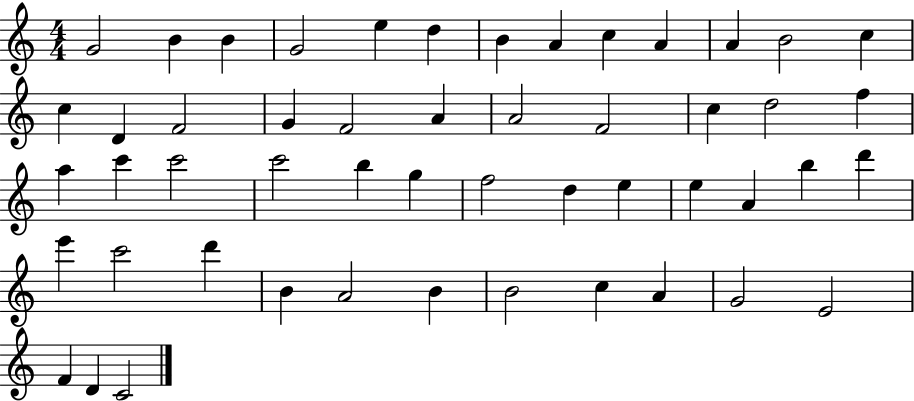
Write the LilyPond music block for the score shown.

{
  \clef treble
  \numericTimeSignature
  \time 4/4
  \key c \major
  g'2 b'4 b'4 | g'2 e''4 d''4 | b'4 a'4 c''4 a'4 | a'4 b'2 c''4 | \break c''4 d'4 f'2 | g'4 f'2 a'4 | a'2 f'2 | c''4 d''2 f''4 | \break a''4 c'''4 c'''2 | c'''2 b''4 g''4 | f''2 d''4 e''4 | e''4 a'4 b''4 d'''4 | \break e'''4 c'''2 d'''4 | b'4 a'2 b'4 | b'2 c''4 a'4 | g'2 e'2 | \break f'4 d'4 c'2 | \bar "|."
}